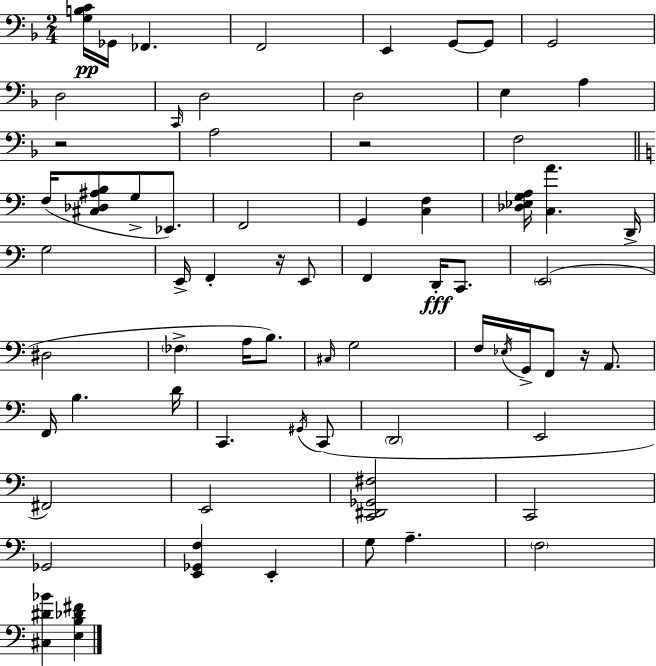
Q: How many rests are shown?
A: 4